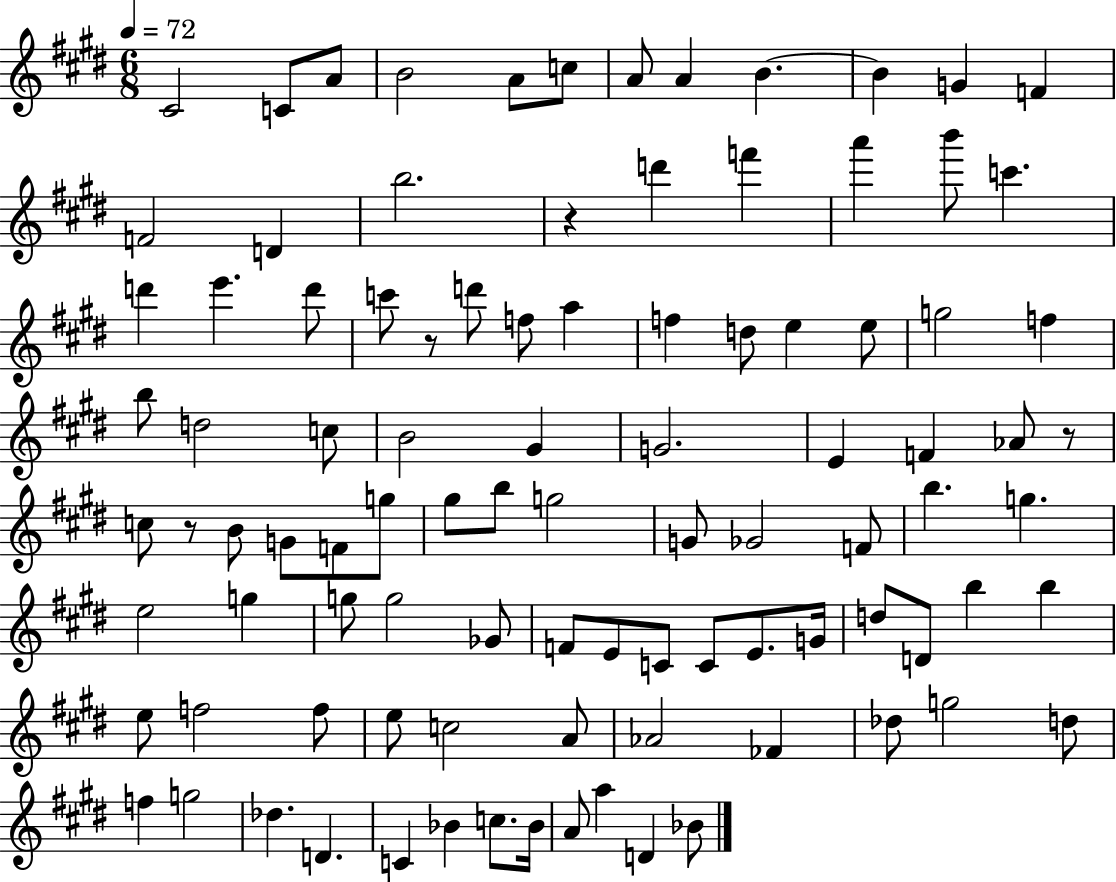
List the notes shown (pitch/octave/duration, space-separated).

C#4/h C4/e A4/e B4/h A4/e C5/e A4/e A4/q B4/q. B4/q G4/q F4/q F4/h D4/q B5/h. R/q D6/q F6/q A6/q B6/e C6/q. D6/q E6/q. D6/e C6/e R/e D6/e F5/e A5/q F5/q D5/e E5/q E5/e G5/h F5/q B5/e D5/h C5/e B4/h G#4/q G4/h. E4/q F4/q Ab4/e R/e C5/e R/e B4/e G4/e F4/e G5/e G#5/e B5/e G5/h G4/e Gb4/h F4/e B5/q. G5/q. E5/h G5/q G5/e G5/h Gb4/e F4/e E4/e C4/e C4/e E4/e. G4/s D5/e D4/e B5/q B5/q E5/e F5/h F5/e E5/e C5/h A4/e Ab4/h Fb4/q Db5/e G5/h D5/e F5/q G5/h Db5/q. D4/q. C4/q Bb4/q C5/e. Bb4/s A4/e A5/q D4/q Bb4/e